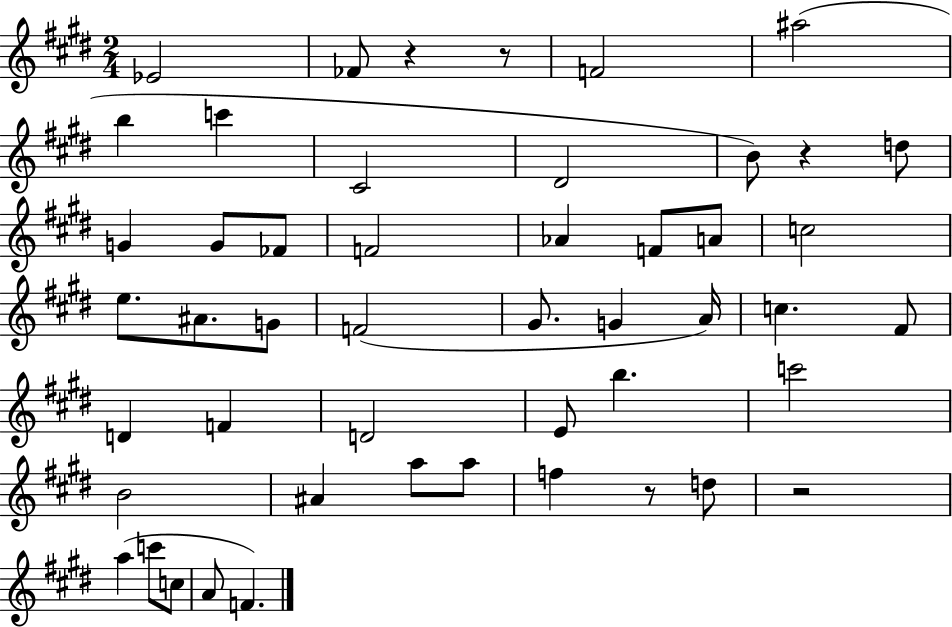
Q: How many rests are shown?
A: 5